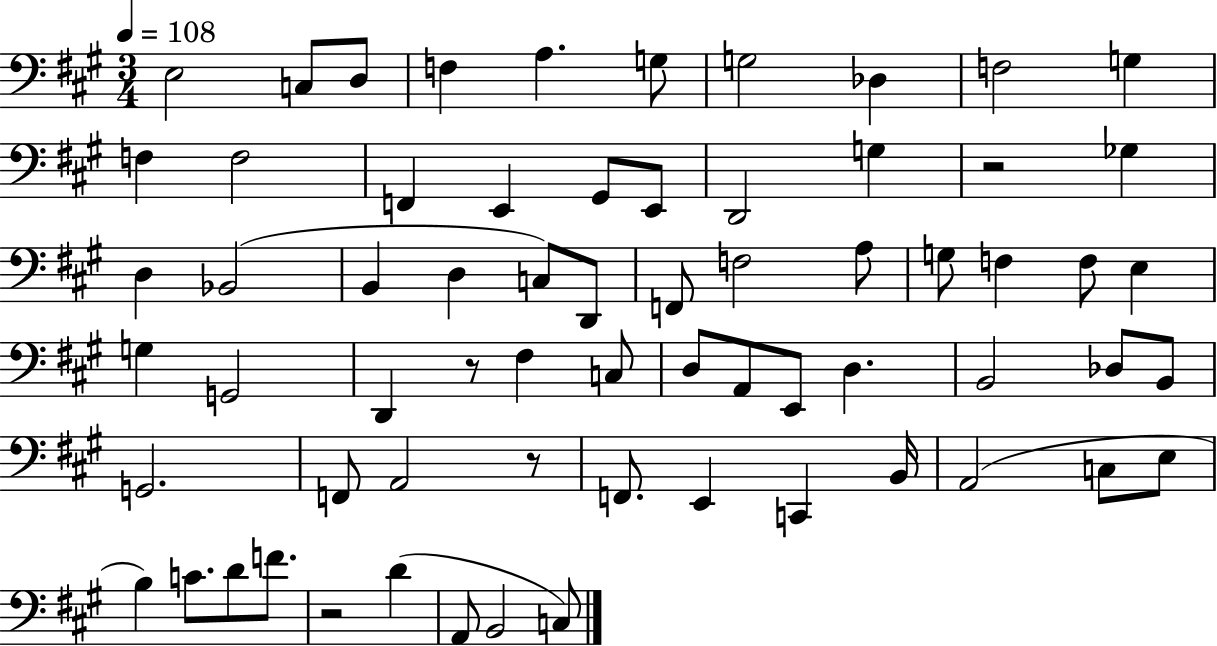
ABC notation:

X:1
T:
M:3/4
L:1/8
Q:1/4=108
K:A clef=bass
E,4 =C, D, | =F,2 A,3 =G, | =G,4 _D,2 | =F,4 =G,2 |
=F,2 =F,4 | =F,,2 E,,2 G,, E,, | D,,4 =G,2 | z4 _G,2 |
D,2 (_B,,4 | B,,2 D,2 =C,) D,, | =F,, =F,4 A, | =G, =F,2 =F, E,2 |
=G,2 =G,,4 | D,,2 z F,2 =C, | D, A,, E,, D,3 | B,,4 _D, B,, |
=G,,6 | =F,, A,,4 z | =F,,3/2 E,,2 =C,,2 B,,/2 | (A,,4 =C, E, |
B,2) =C3/2 D =F3/2 | z4 (D2 | A,, B,,4 =C,) |]